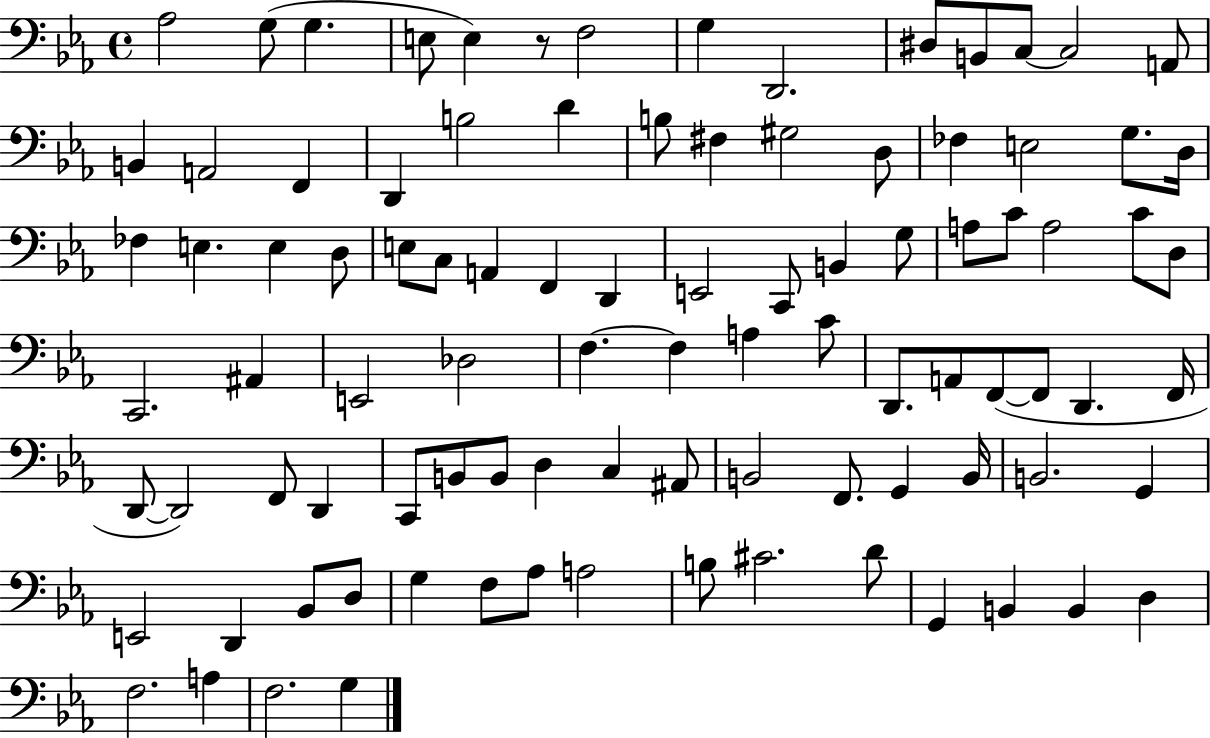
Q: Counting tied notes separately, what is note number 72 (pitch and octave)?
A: G2